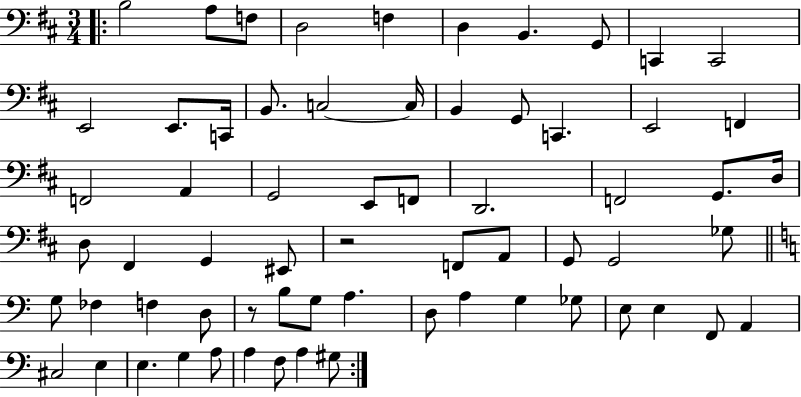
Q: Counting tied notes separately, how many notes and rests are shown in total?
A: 65